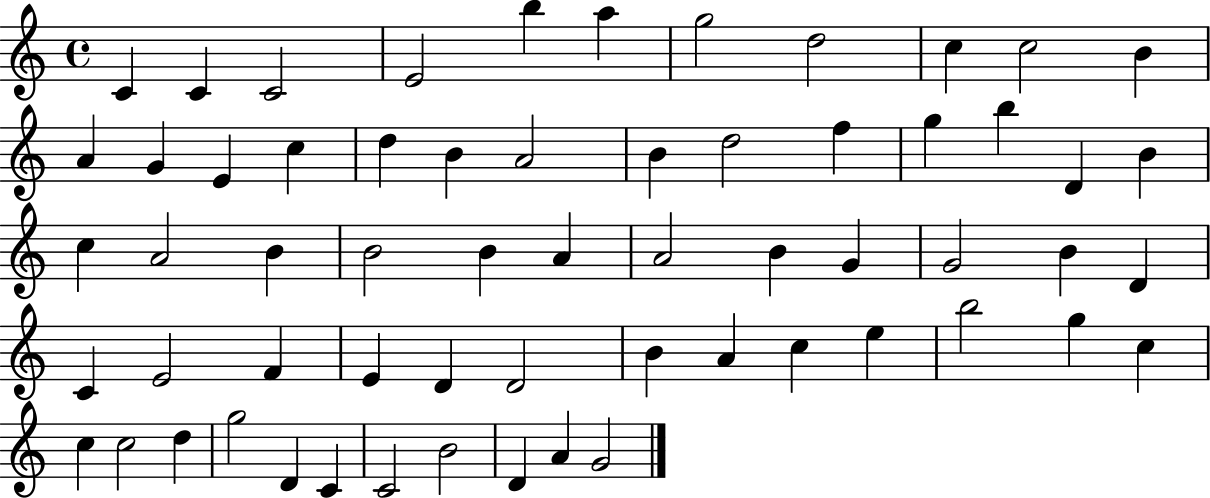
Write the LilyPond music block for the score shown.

{
  \clef treble
  \time 4/4
  \defaultTimeSignature
  \key c \major
  c'4 c'4 c'2 | e'2 b''4 a''4 | g''2 d''2 | c''4 c''2 b'4 | \break a'4 g'4 e'4 c''4 | d''4 b'4 a'2 | b'4 d''2 f''4 | g''4 b''4 d'4 b'4 | \break c''4 a'2 b'4 | b'2 b'4 a'4 | a'2 b'4 g'4 | g'2 b'4 d'4 | \break c'4 e'2 f'4 | e'4 d'4 d'2 | b'4 a'4 c''4 e''4 | b''2 g''4 c''4 | \break c''4 c''2 d''4 | g''2 d'4 c'4 | c'2 b'2 | d'4 a'4 g'2 | \break \bar "|."
}